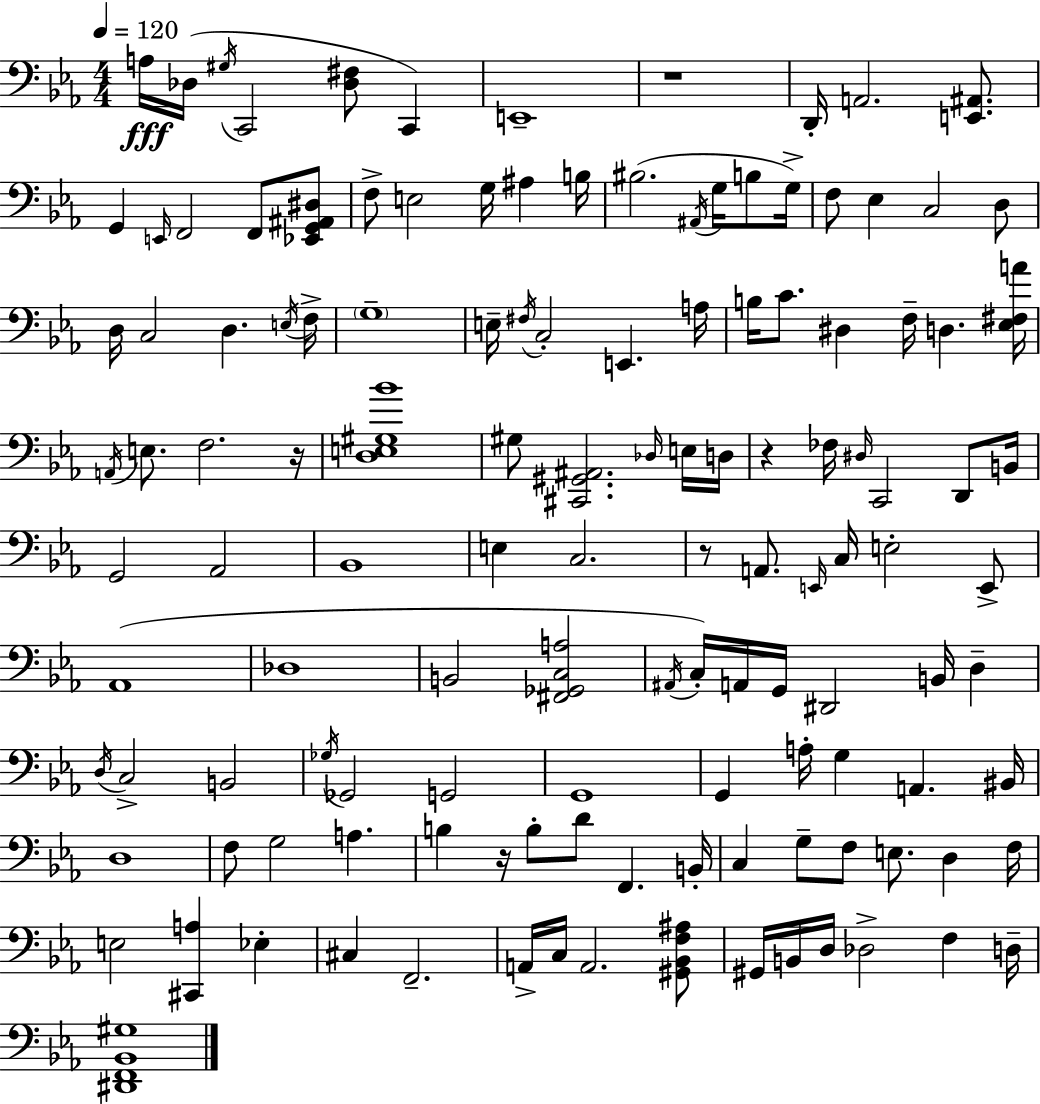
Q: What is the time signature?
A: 4/4